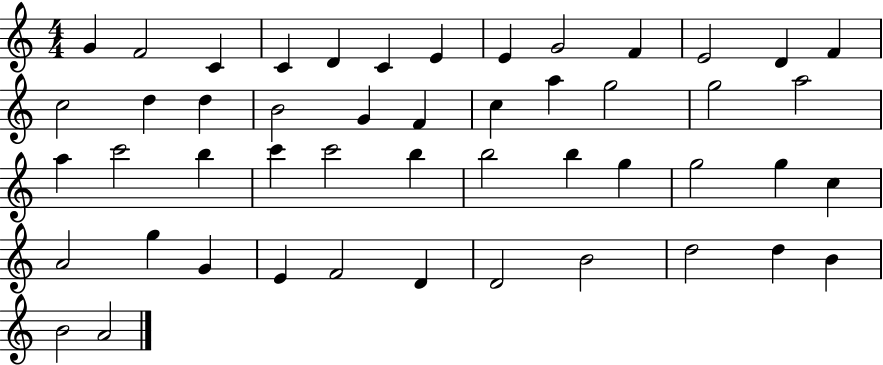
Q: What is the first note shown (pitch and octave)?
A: G4